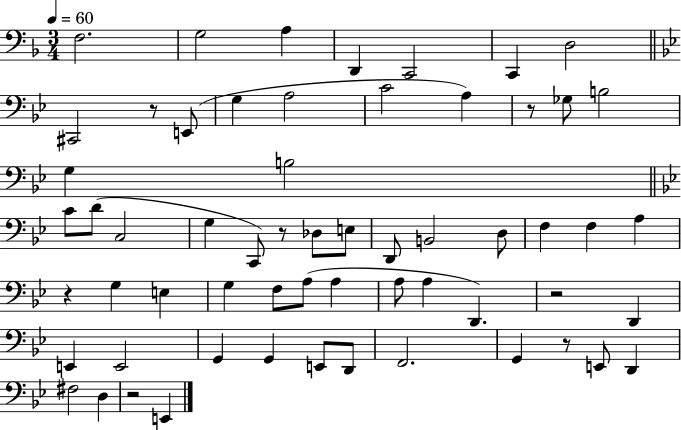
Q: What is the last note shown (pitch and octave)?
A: E2